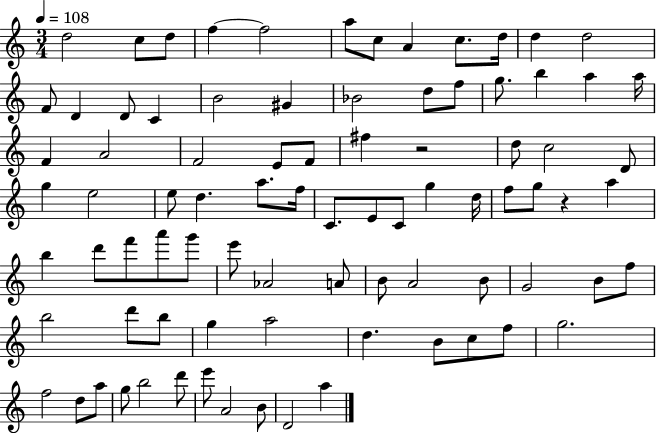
{
  \clef treble
  \numericTimeSignature
  \time 3/4
  \key c \major
  \tempo 4 = 108
  d''2 c''8 d''8 | f''4~ f''2 | a''8 c''8 a'4 c''8. d''16 | d''4 d''2 | \break f'8 d'4 d'8 c'4 | b'2 gis'4 | bes'2 d''8 f''8 | g''8. b''4 a''4 a''16 | \break f'4 a'2 | f'2 e'8 f'8 | fis''4 r2 | d''8 c''2 d'8 | \break g''4 e''2 | e''8 d''4. a''8. f''16 | c'8. e'8 c'8 g''4 d''16 | f''8 g''8 r4 a''4 | \break b''4 d'''8 f'''8 a'''8 g'''8 | e'''8 aes'2 a'8 | b'8 a'2 b'8 | g'2 b'8 f''8 | \break b''2 d'''8 b''8 | g''4 a''2 | d''4. b'8 c''8 f''8 | g''2. | \break f''2 d''8 a''8 | g''8 b''2 d'''8 | e'''8 a'2 b'8 | d'2 a''4 | \break \bar "|."
}